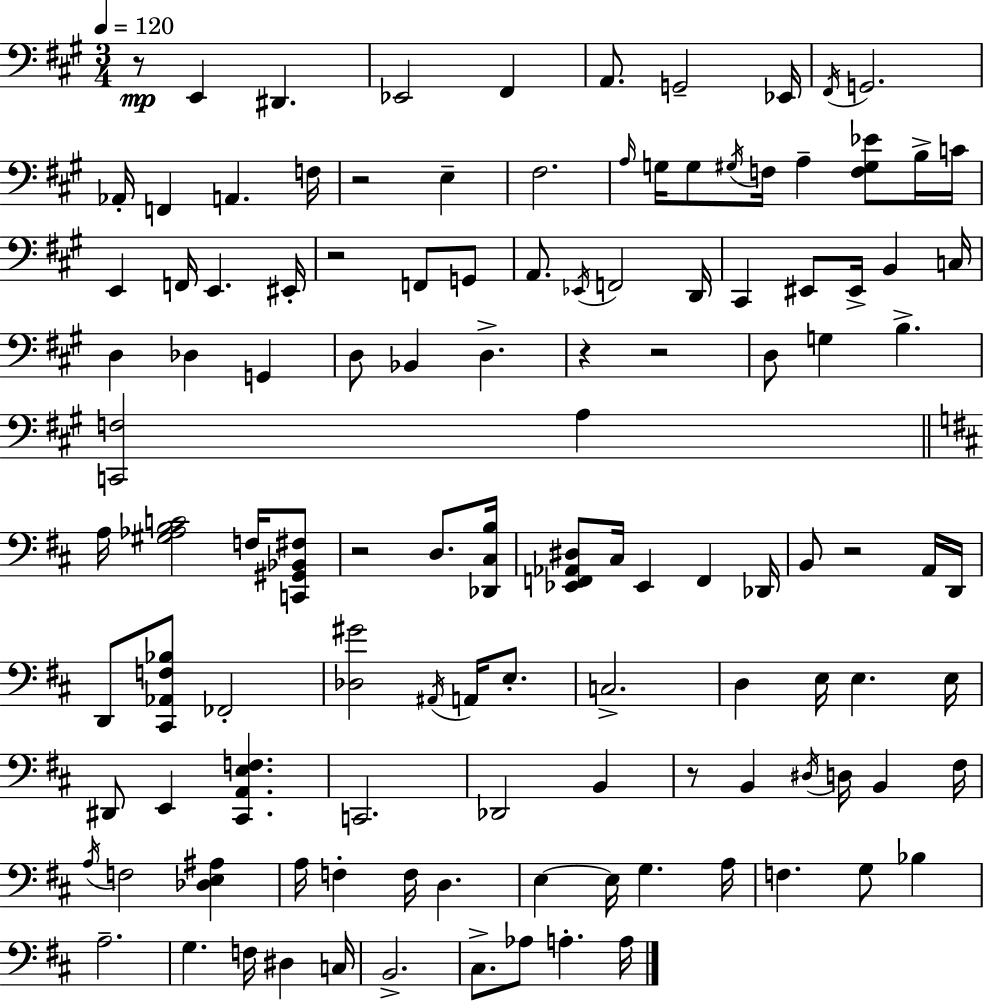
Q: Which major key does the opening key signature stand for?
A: A major